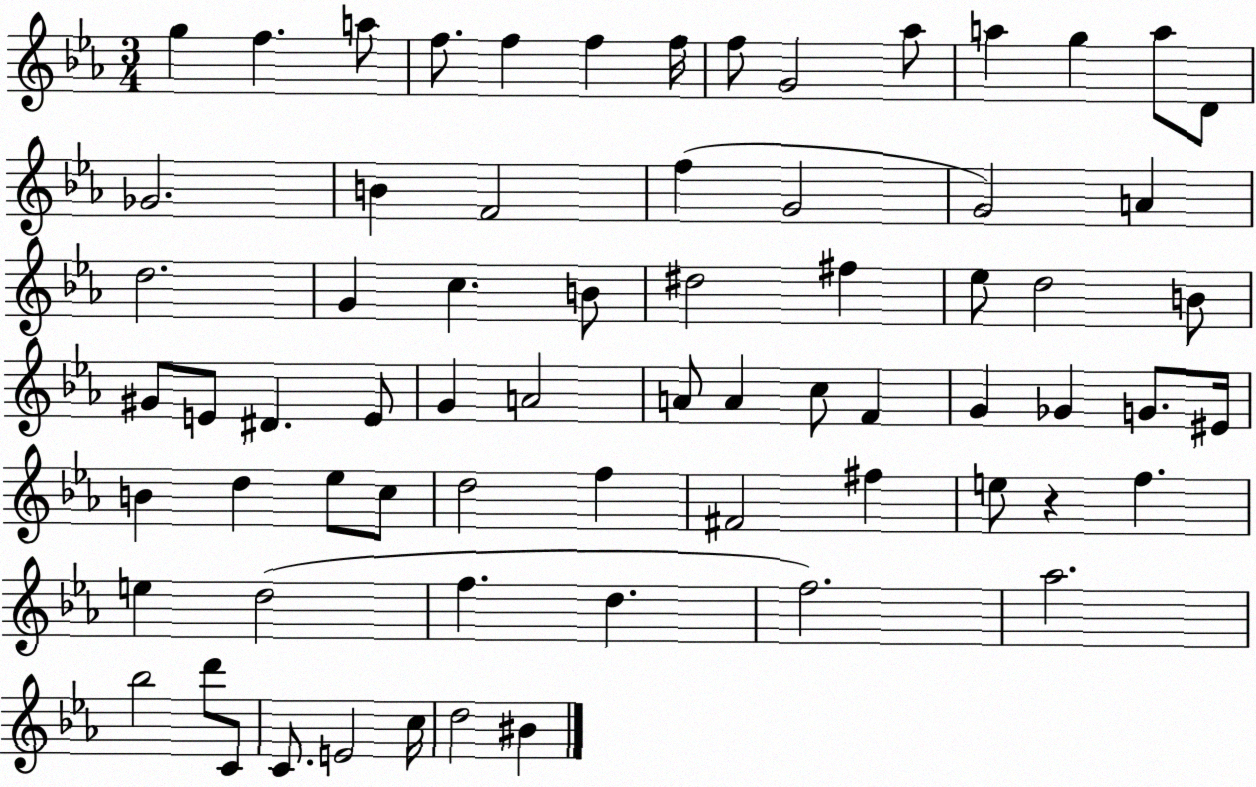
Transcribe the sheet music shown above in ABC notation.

X:1
T:
M:3/4
L:1/8
K:Eb
g2 f3 =a | f3/2 f2 f2 f/2 | f G4 a | =a2 g2 =a D |
_G6 | =B2 F4 | (f2 G4 | G4) =A2 |
d6 | G2 c3 =B | ^d4 ^f2 | e d4 =B |
^G =E ^D3 =E | G2 =A4 | =A =A2 c F2 | G2 _G2 =G3/2 ^E/2 |
=B2 d2 e c | d4 f2 | ^F4 ^f2 | =e z2 f3 |
=e2 (d4 | f3 d3 | f6) | a6 |
b4 d' C | C3/2 =E4 c/2 | d4 ^B2 |]